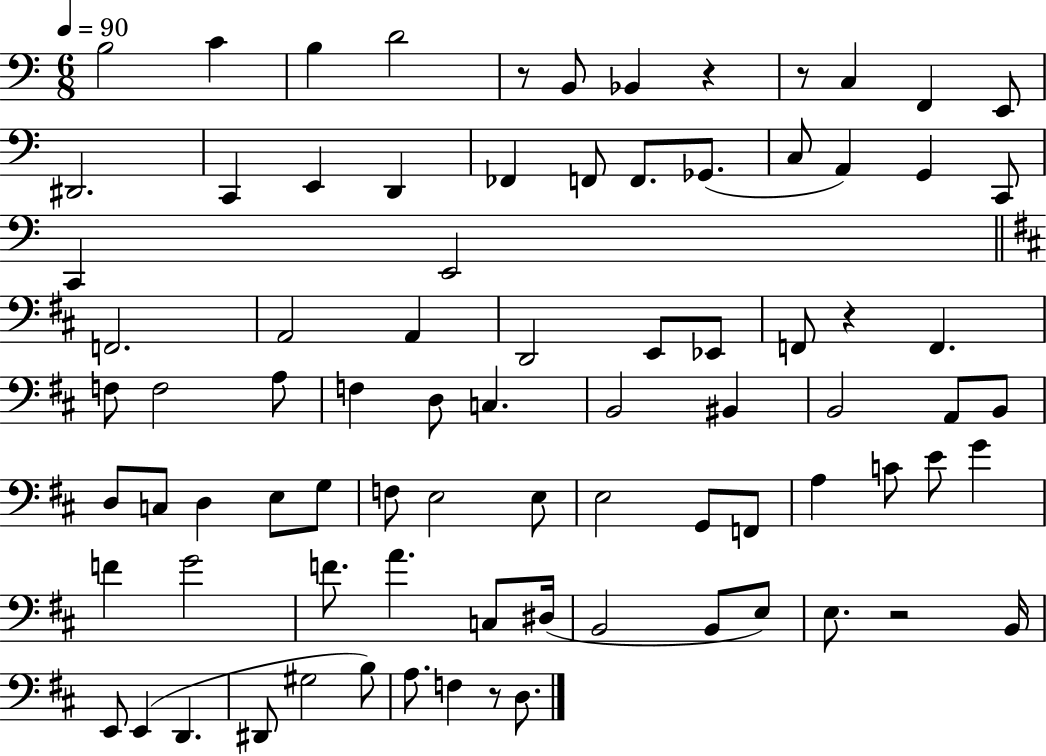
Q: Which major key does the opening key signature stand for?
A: C major